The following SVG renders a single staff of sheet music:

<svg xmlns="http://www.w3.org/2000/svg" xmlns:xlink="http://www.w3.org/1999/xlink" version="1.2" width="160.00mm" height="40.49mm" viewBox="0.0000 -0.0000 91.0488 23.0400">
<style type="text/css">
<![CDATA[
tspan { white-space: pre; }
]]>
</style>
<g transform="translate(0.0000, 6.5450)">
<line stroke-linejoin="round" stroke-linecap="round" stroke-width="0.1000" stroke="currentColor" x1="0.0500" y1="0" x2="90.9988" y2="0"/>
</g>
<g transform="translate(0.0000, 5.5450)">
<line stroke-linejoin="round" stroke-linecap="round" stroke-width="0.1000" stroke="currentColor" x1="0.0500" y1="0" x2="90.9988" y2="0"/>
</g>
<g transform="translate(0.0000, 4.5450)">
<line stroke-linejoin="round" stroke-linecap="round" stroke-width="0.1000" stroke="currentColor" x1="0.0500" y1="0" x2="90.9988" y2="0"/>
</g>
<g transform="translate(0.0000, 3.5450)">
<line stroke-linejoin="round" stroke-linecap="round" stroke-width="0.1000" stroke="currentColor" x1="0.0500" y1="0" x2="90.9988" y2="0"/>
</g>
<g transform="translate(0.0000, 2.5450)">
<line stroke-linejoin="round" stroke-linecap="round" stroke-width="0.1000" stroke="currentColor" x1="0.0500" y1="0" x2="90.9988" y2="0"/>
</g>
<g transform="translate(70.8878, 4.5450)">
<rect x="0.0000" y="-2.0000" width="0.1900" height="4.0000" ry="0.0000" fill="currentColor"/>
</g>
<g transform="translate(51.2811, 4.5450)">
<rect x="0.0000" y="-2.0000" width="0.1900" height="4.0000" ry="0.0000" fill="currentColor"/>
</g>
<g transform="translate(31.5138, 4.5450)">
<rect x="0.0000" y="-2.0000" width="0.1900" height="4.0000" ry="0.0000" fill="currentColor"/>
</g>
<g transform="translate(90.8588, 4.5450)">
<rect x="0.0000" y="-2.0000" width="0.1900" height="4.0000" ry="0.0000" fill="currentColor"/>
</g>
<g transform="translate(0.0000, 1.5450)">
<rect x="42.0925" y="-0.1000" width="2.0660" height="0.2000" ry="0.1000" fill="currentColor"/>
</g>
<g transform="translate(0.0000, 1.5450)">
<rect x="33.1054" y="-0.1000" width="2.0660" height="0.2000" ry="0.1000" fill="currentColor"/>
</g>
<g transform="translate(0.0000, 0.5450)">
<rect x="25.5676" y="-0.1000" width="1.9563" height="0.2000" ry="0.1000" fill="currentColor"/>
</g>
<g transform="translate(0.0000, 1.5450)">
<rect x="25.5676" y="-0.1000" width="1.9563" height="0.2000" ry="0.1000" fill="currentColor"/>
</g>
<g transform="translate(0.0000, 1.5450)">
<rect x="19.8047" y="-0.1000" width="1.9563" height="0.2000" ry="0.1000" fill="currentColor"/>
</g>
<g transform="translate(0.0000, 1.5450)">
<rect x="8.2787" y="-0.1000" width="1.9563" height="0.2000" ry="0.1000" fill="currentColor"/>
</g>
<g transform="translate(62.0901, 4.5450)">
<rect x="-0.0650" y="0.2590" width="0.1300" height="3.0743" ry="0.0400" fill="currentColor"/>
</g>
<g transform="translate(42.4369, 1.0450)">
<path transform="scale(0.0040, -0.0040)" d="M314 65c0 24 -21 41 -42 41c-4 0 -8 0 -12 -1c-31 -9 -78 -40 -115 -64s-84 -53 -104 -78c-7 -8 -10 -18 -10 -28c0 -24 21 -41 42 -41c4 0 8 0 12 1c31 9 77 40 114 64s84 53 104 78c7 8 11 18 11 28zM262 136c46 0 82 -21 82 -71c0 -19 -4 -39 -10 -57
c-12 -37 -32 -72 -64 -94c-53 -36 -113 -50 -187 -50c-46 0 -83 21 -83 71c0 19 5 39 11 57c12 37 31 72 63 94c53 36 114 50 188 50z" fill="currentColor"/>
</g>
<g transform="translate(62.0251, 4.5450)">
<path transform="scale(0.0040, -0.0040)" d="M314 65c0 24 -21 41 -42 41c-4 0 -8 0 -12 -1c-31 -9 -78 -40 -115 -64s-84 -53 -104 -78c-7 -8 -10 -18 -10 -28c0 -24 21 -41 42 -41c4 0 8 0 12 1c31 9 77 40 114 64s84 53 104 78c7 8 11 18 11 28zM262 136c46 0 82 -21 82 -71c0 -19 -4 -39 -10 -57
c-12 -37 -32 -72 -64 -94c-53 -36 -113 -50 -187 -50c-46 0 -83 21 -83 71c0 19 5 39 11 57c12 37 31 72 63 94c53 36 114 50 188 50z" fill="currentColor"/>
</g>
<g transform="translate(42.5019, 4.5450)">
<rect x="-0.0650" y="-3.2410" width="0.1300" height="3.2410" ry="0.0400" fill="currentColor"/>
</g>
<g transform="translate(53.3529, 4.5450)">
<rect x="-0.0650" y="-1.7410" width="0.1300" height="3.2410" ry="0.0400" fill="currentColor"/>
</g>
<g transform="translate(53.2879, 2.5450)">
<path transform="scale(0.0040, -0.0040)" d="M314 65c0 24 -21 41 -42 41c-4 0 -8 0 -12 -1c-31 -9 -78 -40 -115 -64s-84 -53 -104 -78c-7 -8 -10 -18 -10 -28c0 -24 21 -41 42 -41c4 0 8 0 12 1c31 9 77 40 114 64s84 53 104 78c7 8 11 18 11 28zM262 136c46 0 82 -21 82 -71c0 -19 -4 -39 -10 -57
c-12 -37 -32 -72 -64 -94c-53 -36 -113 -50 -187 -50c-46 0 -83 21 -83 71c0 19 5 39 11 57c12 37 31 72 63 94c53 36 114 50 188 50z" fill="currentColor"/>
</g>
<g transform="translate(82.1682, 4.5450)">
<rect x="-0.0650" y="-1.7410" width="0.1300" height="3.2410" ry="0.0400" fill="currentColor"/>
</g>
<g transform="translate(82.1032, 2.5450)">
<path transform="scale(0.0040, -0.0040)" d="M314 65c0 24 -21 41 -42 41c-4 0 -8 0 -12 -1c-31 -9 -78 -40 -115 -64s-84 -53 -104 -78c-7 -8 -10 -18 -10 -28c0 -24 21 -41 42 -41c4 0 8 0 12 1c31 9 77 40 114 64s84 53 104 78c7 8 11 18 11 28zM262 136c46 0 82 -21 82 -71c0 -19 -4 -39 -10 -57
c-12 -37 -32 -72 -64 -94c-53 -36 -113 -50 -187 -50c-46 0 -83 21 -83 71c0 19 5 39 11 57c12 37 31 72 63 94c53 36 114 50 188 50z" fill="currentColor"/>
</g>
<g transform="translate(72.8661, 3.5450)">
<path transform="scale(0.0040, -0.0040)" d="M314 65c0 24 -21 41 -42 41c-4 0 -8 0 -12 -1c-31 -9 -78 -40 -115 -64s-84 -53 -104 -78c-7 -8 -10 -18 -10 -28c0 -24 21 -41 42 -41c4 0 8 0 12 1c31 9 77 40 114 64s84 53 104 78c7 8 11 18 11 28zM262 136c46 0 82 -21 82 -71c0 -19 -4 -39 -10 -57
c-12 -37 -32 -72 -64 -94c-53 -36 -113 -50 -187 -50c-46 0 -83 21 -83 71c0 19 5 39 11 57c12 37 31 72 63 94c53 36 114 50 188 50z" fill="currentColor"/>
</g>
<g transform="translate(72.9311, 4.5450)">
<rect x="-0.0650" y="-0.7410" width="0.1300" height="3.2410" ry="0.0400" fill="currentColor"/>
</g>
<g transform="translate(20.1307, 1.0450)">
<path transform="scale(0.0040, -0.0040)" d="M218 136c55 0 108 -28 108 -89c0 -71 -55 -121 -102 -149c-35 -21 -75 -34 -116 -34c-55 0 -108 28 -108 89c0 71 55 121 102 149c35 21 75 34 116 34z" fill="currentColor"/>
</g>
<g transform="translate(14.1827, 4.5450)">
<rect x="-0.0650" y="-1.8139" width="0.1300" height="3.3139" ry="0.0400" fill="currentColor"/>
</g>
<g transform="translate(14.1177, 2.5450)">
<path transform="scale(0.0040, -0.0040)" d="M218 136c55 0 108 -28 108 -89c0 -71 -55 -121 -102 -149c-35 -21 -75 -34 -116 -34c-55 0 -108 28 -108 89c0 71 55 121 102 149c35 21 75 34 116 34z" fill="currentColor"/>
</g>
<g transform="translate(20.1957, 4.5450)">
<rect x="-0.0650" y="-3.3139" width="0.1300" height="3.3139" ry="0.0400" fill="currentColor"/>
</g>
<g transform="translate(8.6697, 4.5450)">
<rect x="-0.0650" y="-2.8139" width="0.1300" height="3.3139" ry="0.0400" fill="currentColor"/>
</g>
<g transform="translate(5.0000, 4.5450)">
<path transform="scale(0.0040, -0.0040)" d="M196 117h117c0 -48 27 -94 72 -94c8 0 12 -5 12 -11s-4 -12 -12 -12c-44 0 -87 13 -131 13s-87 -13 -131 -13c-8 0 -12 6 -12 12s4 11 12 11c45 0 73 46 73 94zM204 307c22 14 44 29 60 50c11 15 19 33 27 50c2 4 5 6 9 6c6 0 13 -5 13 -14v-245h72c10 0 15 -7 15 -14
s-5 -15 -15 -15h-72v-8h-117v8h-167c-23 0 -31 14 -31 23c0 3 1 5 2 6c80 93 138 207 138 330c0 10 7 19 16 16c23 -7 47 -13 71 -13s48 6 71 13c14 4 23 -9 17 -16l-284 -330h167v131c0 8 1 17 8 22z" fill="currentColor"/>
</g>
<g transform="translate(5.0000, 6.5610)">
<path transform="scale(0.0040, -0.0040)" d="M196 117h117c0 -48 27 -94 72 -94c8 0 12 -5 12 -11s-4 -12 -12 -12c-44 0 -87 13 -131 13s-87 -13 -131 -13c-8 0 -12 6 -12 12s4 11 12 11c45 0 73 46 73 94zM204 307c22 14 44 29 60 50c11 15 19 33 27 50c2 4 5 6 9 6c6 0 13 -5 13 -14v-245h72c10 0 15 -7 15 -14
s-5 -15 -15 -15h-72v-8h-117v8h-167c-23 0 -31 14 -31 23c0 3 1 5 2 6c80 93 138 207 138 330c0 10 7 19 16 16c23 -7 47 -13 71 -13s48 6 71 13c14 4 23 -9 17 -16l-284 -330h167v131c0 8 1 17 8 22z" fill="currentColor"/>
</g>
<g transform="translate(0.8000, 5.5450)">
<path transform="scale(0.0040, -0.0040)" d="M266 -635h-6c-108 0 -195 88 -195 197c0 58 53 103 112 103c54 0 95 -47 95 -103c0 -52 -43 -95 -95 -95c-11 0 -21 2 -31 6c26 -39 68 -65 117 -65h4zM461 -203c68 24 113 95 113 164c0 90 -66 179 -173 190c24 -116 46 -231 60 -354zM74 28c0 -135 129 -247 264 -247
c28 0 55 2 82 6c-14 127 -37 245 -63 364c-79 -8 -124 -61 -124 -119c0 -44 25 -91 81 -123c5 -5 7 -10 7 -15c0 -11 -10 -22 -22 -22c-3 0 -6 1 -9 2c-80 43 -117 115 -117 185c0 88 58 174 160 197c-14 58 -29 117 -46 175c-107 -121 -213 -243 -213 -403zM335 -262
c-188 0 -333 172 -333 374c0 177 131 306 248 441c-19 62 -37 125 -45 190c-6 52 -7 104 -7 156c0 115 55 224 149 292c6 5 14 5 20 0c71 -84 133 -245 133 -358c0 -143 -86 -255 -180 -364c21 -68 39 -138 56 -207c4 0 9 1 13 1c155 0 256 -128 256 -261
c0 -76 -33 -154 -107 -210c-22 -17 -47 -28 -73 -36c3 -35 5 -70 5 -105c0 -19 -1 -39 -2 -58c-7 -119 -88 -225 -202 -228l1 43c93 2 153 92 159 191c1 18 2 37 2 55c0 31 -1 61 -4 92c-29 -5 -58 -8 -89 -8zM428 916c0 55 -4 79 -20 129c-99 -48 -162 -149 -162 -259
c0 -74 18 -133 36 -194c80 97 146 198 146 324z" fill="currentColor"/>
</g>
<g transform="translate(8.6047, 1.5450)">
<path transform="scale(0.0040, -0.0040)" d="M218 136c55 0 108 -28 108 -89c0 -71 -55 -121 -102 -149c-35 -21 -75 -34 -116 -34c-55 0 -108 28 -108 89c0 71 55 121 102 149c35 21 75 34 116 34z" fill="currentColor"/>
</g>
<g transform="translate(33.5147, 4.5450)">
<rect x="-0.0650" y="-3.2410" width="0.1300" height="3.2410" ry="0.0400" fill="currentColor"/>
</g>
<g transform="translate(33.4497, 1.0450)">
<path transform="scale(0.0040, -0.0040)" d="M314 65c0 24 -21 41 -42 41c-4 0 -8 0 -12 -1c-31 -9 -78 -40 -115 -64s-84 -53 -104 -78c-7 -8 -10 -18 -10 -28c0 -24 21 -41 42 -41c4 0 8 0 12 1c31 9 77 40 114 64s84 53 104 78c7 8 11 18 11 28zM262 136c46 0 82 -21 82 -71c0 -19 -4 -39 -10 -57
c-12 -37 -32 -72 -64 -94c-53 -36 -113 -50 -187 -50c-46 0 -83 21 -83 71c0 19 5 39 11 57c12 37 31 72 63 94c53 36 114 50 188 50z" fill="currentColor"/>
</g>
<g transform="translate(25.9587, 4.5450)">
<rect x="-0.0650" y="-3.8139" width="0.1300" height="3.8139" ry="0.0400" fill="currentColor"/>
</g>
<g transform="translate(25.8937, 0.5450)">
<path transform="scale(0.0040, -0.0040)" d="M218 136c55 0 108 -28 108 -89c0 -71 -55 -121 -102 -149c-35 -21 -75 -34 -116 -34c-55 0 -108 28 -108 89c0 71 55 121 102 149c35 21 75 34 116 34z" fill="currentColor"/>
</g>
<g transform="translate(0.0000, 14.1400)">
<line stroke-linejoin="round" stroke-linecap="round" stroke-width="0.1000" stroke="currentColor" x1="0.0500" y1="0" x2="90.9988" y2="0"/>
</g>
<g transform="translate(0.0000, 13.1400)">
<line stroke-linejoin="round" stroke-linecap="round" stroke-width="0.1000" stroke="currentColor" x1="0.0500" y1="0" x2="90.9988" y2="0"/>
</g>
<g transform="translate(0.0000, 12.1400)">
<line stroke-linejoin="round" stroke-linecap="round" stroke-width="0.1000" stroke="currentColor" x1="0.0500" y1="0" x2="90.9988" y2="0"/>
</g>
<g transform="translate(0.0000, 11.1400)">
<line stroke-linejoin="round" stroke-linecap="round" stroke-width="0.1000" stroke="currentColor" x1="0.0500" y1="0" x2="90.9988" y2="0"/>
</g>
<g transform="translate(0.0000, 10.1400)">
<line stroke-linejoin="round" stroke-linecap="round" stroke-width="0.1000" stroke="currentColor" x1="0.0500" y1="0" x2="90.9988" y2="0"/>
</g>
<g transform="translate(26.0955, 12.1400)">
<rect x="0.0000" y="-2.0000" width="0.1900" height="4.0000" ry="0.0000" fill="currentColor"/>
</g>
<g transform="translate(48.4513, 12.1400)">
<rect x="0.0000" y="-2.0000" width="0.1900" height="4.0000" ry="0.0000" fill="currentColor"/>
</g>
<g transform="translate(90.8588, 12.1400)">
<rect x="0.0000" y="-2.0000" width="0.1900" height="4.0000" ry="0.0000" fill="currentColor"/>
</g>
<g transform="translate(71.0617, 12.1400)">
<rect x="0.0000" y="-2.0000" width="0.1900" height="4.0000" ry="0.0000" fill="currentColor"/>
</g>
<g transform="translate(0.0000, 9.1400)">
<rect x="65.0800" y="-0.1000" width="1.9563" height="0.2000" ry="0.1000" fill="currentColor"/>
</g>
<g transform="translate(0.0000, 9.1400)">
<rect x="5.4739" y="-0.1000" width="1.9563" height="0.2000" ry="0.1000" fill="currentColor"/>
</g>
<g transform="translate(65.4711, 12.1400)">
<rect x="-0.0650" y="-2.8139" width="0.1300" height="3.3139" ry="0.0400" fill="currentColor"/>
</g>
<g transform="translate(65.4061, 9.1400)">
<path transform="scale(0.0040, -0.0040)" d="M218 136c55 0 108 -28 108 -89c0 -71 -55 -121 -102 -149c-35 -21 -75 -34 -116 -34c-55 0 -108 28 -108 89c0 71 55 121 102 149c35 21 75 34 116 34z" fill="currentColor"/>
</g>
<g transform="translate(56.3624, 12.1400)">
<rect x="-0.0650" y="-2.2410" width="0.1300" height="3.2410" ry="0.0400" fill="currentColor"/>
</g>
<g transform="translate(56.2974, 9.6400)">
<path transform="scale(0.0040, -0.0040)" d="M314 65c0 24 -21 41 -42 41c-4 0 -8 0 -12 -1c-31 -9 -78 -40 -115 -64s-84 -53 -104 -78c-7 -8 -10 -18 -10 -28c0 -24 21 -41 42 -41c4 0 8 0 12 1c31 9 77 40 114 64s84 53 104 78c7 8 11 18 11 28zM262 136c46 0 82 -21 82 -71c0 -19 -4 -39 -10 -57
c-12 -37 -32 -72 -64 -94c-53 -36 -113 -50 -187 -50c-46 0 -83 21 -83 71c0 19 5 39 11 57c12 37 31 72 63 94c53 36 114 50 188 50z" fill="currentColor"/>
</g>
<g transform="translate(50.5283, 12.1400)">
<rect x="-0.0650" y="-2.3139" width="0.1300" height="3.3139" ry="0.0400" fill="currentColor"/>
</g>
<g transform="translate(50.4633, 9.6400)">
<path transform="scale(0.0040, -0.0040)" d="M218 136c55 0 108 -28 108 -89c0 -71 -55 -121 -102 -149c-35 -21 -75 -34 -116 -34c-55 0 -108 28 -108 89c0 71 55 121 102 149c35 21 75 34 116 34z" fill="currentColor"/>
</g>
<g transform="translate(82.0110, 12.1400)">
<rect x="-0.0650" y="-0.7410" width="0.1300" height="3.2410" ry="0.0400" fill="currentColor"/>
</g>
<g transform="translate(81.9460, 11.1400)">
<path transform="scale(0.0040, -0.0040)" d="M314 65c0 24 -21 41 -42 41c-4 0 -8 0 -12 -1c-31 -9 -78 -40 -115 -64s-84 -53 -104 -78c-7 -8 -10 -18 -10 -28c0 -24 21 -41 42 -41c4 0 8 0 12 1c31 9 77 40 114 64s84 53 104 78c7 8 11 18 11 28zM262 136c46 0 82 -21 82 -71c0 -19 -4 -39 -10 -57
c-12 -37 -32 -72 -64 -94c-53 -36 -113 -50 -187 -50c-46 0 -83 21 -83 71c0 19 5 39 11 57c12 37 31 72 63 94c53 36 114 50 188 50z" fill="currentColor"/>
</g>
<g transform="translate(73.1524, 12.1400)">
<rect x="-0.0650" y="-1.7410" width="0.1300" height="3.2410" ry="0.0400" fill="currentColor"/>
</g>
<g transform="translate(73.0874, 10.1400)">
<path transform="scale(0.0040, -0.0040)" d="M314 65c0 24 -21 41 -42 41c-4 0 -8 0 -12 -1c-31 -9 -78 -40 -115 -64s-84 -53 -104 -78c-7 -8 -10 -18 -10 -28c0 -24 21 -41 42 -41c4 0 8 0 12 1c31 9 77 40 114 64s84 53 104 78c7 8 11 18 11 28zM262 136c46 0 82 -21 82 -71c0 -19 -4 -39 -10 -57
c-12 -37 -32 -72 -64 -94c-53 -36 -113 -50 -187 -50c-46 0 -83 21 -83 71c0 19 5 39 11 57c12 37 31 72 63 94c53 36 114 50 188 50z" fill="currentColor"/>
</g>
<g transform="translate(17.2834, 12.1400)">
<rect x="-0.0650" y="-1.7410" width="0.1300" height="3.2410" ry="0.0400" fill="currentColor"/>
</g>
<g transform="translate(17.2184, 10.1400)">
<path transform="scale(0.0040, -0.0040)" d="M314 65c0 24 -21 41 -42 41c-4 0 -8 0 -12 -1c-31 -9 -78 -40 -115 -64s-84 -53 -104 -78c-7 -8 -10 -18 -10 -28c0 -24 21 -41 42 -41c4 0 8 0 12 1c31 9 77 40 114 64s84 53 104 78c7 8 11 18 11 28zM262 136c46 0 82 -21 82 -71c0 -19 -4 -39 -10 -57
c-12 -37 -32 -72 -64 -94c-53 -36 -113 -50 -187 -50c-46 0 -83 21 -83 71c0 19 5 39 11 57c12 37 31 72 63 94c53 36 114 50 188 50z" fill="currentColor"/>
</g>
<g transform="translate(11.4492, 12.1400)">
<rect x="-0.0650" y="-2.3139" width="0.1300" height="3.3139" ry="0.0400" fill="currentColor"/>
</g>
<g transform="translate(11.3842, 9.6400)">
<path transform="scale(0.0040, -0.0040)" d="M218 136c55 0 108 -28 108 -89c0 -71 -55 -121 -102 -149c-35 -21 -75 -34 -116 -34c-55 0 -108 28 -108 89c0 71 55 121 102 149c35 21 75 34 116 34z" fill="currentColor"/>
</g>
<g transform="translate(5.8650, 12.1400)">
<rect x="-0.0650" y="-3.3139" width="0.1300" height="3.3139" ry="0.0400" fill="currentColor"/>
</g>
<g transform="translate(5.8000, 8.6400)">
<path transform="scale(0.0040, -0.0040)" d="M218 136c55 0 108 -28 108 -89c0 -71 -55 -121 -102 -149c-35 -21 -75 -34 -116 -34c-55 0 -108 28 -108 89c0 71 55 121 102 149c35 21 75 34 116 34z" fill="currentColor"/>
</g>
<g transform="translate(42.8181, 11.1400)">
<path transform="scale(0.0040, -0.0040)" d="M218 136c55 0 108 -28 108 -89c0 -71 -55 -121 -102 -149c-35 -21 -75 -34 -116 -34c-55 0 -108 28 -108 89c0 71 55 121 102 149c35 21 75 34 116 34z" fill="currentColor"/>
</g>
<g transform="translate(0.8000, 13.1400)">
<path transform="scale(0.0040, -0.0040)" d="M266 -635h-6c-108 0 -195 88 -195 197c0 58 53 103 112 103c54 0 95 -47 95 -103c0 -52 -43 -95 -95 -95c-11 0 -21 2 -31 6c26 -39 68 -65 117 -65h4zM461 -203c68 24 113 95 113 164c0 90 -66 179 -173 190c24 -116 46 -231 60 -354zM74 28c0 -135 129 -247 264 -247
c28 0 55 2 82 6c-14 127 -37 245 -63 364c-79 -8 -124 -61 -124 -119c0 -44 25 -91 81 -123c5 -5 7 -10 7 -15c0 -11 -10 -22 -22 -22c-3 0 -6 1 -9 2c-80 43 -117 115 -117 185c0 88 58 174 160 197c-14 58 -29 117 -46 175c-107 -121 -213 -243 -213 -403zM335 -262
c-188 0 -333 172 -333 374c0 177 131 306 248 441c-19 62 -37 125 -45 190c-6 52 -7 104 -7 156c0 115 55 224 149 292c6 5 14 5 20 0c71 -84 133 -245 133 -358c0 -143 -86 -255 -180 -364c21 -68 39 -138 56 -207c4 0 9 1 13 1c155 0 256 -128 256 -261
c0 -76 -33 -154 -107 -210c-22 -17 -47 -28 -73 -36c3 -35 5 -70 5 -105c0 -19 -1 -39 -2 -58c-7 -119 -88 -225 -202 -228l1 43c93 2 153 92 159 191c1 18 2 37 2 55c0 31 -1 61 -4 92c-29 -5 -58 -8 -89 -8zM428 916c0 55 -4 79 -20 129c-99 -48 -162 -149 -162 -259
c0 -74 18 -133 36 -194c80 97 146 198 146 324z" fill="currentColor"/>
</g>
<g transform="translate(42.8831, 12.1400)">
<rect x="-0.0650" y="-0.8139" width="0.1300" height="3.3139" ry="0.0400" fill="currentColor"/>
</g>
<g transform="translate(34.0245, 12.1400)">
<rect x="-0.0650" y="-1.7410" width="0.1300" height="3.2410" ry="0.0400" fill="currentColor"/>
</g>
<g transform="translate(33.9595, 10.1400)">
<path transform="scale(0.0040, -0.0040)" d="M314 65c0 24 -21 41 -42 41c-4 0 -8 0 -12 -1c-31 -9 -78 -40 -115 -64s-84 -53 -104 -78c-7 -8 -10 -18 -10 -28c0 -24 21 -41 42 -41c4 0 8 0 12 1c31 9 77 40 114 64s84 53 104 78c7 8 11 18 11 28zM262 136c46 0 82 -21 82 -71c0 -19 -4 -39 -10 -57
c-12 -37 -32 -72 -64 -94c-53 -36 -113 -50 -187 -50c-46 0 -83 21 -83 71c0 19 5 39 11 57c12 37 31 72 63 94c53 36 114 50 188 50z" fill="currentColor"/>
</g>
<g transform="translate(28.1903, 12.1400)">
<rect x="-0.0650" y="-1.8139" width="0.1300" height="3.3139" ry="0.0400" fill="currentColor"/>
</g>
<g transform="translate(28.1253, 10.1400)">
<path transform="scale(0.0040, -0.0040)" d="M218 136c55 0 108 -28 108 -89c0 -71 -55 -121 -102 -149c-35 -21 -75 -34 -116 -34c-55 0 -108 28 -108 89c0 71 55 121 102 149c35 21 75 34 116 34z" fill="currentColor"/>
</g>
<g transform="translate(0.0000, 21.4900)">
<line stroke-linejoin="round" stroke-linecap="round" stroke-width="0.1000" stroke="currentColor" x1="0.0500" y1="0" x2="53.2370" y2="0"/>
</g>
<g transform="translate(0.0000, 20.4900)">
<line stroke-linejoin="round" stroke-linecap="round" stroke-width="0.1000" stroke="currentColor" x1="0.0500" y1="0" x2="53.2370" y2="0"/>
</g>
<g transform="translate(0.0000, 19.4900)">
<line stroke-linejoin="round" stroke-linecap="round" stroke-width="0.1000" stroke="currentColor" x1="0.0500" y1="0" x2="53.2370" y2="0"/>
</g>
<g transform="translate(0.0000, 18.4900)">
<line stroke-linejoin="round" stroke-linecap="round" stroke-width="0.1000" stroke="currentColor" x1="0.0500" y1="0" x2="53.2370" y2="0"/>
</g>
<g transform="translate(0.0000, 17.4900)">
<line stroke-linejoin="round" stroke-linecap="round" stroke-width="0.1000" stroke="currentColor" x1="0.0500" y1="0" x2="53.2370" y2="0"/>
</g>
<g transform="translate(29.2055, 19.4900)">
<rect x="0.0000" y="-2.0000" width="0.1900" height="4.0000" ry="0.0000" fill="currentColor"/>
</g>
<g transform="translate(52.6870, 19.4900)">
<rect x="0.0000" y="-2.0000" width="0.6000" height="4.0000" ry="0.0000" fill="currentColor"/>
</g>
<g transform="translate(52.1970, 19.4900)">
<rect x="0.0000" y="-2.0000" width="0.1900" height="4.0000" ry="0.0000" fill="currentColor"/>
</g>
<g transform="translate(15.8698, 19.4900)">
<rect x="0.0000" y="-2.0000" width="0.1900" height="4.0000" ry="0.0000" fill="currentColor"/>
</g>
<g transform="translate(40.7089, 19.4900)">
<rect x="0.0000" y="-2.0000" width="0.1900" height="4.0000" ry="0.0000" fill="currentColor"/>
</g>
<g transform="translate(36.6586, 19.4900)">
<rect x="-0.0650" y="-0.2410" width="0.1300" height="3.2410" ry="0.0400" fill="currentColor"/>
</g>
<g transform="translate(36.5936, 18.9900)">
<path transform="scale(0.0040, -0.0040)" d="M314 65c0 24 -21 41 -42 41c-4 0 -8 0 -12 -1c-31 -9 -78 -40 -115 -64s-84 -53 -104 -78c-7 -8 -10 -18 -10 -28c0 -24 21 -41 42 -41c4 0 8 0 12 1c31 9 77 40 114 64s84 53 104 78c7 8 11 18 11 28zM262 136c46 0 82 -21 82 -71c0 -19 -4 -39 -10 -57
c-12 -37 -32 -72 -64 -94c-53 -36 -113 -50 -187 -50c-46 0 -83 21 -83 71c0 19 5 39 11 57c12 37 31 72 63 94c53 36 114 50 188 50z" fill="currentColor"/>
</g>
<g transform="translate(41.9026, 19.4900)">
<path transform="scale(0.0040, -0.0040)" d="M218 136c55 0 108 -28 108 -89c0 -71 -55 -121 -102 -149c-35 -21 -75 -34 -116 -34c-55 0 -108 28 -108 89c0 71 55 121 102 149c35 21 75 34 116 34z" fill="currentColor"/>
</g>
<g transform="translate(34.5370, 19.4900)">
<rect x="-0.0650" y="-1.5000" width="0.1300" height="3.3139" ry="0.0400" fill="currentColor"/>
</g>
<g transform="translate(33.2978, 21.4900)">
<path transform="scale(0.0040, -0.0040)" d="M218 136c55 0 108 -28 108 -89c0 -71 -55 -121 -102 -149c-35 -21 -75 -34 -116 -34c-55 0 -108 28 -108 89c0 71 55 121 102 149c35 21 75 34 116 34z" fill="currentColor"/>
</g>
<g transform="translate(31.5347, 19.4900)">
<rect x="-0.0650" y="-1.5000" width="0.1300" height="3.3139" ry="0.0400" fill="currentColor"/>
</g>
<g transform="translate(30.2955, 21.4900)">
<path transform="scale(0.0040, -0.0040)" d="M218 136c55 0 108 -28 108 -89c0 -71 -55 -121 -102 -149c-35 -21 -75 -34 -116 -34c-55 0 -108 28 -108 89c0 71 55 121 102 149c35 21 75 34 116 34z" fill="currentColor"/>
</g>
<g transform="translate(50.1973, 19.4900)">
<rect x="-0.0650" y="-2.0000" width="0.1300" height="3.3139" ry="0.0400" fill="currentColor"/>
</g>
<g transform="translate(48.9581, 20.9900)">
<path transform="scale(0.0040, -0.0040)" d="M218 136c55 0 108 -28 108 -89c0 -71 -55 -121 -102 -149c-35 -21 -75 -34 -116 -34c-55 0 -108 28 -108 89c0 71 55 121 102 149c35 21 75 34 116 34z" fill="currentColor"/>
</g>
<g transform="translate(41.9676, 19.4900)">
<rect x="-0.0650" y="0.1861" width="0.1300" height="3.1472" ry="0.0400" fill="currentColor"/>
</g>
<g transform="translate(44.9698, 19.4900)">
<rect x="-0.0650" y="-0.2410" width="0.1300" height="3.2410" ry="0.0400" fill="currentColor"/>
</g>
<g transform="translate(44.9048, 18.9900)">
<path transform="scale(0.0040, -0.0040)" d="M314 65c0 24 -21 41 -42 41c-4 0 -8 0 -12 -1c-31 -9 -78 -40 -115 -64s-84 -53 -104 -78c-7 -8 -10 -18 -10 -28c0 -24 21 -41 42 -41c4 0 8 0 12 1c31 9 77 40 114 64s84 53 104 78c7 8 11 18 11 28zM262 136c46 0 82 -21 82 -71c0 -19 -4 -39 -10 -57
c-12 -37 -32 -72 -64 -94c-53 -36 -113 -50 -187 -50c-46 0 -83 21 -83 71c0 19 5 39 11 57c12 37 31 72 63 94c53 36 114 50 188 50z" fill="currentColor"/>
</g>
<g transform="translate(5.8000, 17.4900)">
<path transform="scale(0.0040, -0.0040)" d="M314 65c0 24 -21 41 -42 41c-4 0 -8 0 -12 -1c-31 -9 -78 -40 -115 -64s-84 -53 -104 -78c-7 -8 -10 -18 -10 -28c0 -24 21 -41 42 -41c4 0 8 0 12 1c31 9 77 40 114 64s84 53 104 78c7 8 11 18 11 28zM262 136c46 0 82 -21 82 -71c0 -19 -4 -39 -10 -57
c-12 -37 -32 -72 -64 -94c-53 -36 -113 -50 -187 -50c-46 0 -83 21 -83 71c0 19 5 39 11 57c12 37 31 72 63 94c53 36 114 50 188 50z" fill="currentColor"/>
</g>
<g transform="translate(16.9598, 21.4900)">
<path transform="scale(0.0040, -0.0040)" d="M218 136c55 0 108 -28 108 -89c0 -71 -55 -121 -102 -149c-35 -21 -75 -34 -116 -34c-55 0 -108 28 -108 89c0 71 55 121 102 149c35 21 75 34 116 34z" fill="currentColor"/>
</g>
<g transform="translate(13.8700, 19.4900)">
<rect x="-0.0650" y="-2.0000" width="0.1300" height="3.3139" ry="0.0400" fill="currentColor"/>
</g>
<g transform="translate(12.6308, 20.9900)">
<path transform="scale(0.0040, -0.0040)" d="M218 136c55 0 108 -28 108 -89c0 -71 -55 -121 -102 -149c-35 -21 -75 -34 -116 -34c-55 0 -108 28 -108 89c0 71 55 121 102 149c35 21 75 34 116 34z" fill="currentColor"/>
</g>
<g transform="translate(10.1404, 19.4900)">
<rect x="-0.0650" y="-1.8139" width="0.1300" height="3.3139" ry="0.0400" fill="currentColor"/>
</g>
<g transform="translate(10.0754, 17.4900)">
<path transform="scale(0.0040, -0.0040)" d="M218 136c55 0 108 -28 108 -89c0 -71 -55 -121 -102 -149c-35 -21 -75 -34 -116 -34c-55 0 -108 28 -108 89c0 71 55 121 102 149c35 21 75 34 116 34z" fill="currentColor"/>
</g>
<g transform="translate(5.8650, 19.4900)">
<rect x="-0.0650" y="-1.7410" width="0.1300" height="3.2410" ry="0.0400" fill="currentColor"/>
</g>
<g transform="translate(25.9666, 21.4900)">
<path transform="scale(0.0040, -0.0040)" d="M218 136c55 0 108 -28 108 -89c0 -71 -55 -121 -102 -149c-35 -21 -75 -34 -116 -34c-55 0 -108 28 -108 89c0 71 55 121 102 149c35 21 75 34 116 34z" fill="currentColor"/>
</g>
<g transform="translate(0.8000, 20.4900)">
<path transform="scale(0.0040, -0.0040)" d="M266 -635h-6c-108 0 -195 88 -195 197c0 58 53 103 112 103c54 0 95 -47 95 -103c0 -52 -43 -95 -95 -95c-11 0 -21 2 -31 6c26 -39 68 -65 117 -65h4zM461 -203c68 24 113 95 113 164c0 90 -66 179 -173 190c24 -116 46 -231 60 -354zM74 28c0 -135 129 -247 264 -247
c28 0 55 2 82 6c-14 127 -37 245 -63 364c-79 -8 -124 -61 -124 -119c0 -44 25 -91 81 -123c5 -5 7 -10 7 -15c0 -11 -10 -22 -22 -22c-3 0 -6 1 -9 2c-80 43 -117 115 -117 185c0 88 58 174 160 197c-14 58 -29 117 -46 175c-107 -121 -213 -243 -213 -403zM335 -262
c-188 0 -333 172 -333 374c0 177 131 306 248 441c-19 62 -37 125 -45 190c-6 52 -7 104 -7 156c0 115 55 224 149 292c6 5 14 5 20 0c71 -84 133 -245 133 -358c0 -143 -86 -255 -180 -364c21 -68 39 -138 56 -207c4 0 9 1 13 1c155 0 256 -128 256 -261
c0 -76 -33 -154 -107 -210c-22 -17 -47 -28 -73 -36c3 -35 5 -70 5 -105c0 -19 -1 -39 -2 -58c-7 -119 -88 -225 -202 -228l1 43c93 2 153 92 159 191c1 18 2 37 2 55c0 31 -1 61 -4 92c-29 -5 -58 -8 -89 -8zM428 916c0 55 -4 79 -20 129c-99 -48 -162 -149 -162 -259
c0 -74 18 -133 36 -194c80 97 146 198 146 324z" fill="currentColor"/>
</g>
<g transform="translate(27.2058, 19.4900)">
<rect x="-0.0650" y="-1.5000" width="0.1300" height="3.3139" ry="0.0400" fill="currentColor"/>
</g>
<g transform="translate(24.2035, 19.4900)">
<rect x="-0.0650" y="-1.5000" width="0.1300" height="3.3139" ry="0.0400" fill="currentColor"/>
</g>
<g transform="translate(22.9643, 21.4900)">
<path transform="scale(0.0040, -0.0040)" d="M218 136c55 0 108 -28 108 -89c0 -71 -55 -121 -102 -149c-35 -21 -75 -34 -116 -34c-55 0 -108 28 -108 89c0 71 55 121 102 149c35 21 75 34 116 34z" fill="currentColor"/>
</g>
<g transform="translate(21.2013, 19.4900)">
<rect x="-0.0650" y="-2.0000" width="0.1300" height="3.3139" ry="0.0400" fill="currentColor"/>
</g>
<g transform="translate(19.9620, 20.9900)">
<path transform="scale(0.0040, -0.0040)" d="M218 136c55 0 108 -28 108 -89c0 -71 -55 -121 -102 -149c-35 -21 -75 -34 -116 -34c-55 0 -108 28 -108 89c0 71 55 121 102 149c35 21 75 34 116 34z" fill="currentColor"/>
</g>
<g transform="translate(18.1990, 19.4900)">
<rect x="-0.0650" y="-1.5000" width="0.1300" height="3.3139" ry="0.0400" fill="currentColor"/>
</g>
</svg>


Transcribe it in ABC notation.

X:1
T:
M:4/4
L:1/8
K:C
a2 f2 b2 c'2 | b4 b4 | f4 B4 | d4 f4 |
b2 g2 f4 | f2 f4 d2 | g2 g4 a2 | f4 d4 |
f4 f2 F2 | E2 F2 E2 E2 | E2 E2 c4 | B2 c4 F2 |]